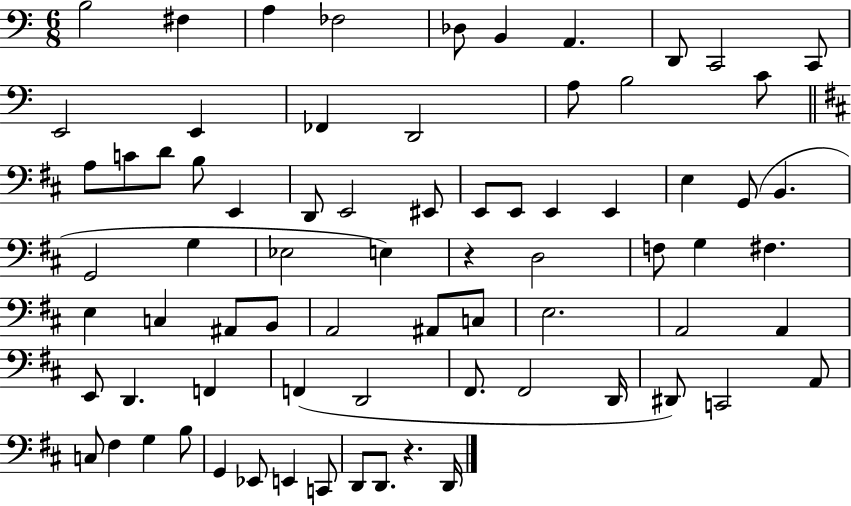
B3/h F#3/q A3/q Fb3/h Db3/e B2/q A2/q. D2/e C2/h C2/e E2/h E2/q Fb2/q D2/h A3/e B3/h C4/e A3/e C4/e D4/e B3/e E2/q D2/e E2/h E#2/e E2/e E2/e E2/q E2/q E3/q G2/e B2/q. G2/h G3/q Eb3/h E3/q R/q D3/h F3/e G3/q F#3/q. E3/q C3/q A#2/e B2/e A2/h A#2/e C3/e E3/h. A2/h A2/q E2/e D2/q. F2/q F2/q D2/h F#2/e. F#2/h D2/s D#2/e C2/h A2/e C3/e F#3/q G3/q B3/e G2/q Eb2/e E2/q C2/e D2/e D2/e. R/q. D2/s